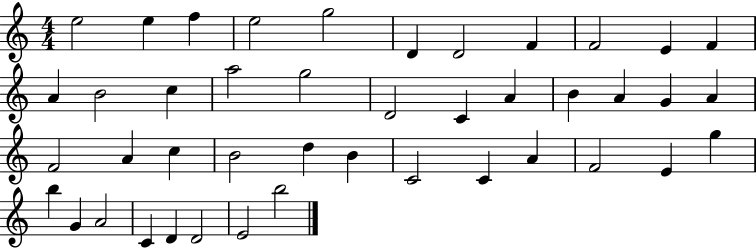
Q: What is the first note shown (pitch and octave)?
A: E5